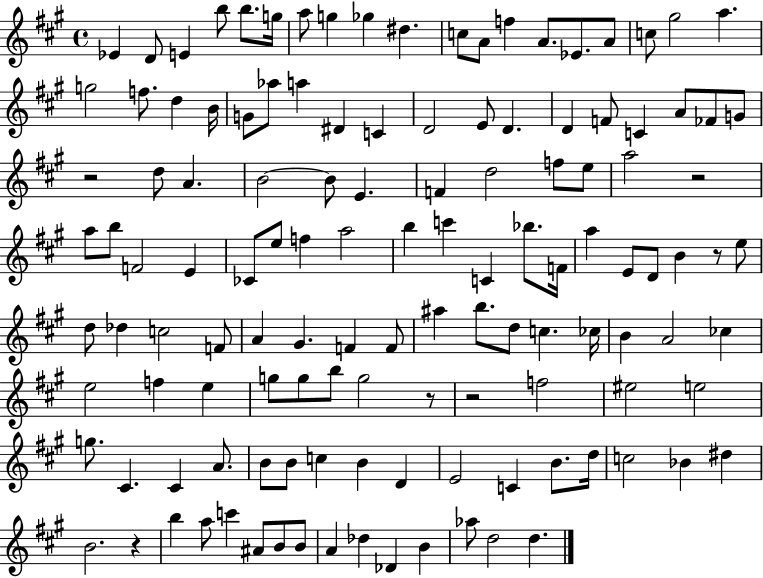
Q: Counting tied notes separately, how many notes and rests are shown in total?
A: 127